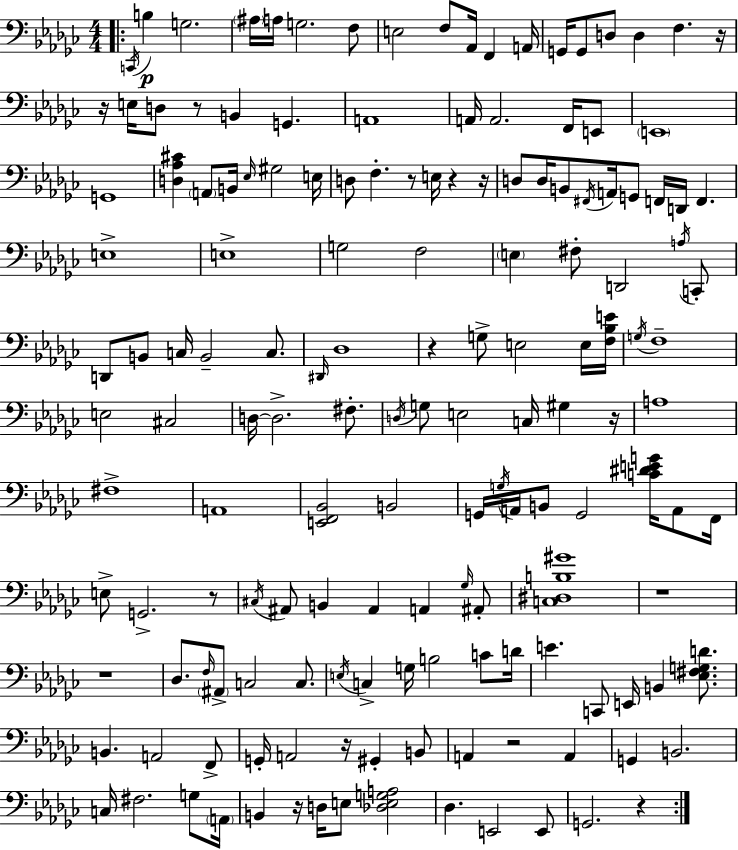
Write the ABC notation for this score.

X:1
T:
M:4/4
L:1/8
K:Ebm clef=bass
|: {/=C,,/2} !p!=B,2 =G,6 | ^A,/2 =A,/2 =G,6 F, | =E,4 F, A,,/2 F,,2 =A,,/2 | =G,,/2 =G,, =D, =D,2 F,3 z/2 |
z/2 =E,/2 =D, z =B,,2 =G,,3 | =A,,8 | =A,,/2 =A,,6 F,,/2 =E,, | =E,,8 |
=G,,8 | [=D,A,^C]2 =A,, =B,,/2 {E,/2} ^G,4 =E,/2 | =D, .F,3 z =E,/2 z2 z/2 | =D, =D,/2 =B,, {/^F,,/2} =A,,/2 =G,, =F,,/2 =D,,/2 =F,,3 |
!accent!=E,8 | !accent!=E,8 | =G,4 F,4 | =E,2 .^F, =D,,4 {/=A,/2} .=C,, |
=D,, =B,, =C,/2 !tenuto!=B,,4 =C,3/2 | {^D,,/2} _D,8 | z2 !accent!=G, =E,4 =E,/2 [F,B,=E]/2 | {/=G,/2} !tenuto!F,8 |
=E,4 ^C,4 | =D,/2- !accent!=D,6 .^F,3/2 | {/=D,/2} =G, =E,4 =C,/2 ^G,2 z/2 | =A,8 |
!accent!^F,8 | =A,,8 | [=E,,F,,B,,]4 =B,,4 | =G,,/2 {/=G,/2} =A,,/2 =B,, =G,,4 [=C^D=E=G]/2 =A,, F,,/2 |
!accent!=E, !accent!=G,,6 z | {/^C,/2} ^A,, =B,,2 ^A,,2 =A,,2 {G,/2} .^A,, | [=C,^D,=B,^G]8 | z8 |
z8 | D,3/2 {F,/2} !accent!^A,, =C,4 =C,3/2 | {/=E,/2} !accent!=C,2 =G,/2 =B,4 =C =D/2 | =E3 =C,, =E,,/2 =B,,2 [_E,^F,=G,=D]3/2 |
=B,,3 =A,,4 !accent!F,, | .=G,,/2 =A,,4 z/2 .^G,,2 =B,, | =A,,2 z4 =A,,2 | =G,,2 =B,,6 |
=C,/2 ^F,6 =G, =A,,/2 | =B,,2 z/2 =D,/2 =E, [_D,=E,=G,=A,]4 | D,3 =E,,4 =E,, | =G,,6 z2 :|